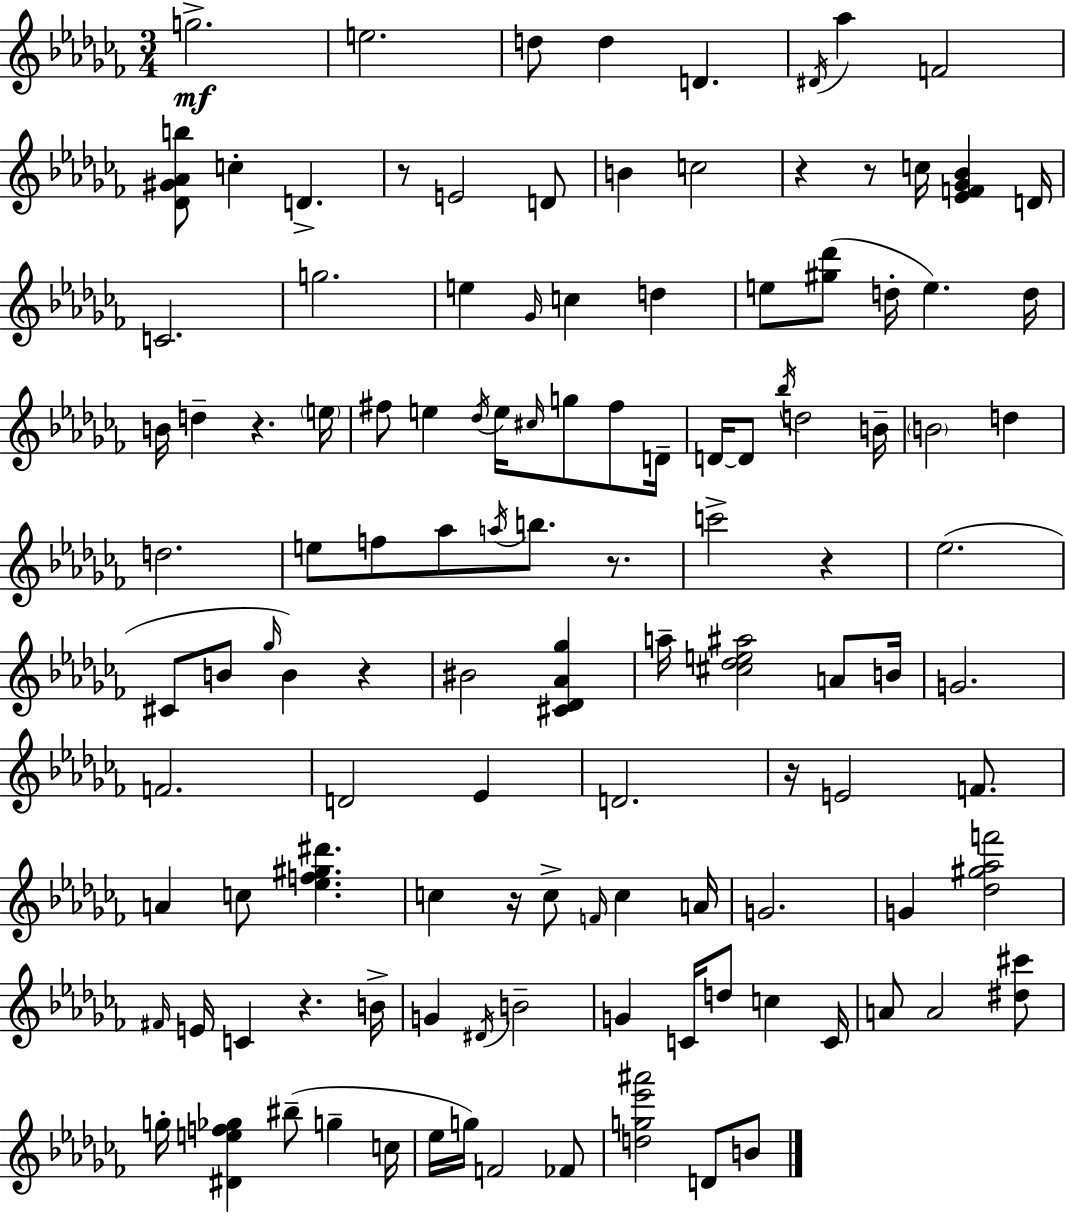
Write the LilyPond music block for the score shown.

{
  \clef treble
  \numericTimeSignature
  \time 3/4
  \key aes \minor
  g''2.->\mf | e''2. | d''8 d''4 d'4. | \acciaccatura { dis'16 } aes''4 f'2 | \break <des' gis' aes' b''>8 c''4-. d'4.-> | r8 e'2 d'8 | b'4 c''2 | r4 r8 c''16 <ees' f' ges' bes'>4 d'16 | \break c'2. | g''2. | e''4 \grace { ges'16 } c''4 d''4 | e''8 <gis'' des'''>8( d''16-. e''4.) d''16 | \break b'16 d''4-- r4. \parenthesize e''16 | fis''8 e''4 \acciaccatura { des''16 } e''16 \grace { cis''16 } g''8 fis''8 d'16-- | d'16~ d'8 \acciaccatura { bes''16 } d''2 b'16-- | \parenthesize b'2 d''4 | \break d''2. | e''8 f''8 aes''8 \acciaccatura { a''16 } b''8. r8. | c'''2-> r4 | ees''2.( | \break cis'8 b'8 \grace { ges''16 }) b'4 r4 | bis'2 <cis' des' aes' ges''>4 | a''16-- <cis'' des'' e'' ais''>2 a'8 b'16 | g'2. | \break f'2. | d'2 ees'4 | d'2. | r16 e'2 f'8. | \break a'4 c''8 <ees'' f'' gis'' dis'''>4. | c''4 r16 c''8-> \grace { f'16 } c''4 a'16 | g'2. | g'4 <des'' gis'' aes'' f'''>2 | \break \grace { fis'16 } e'16 c'4 r4. b'16-> | g'4 \acciaccatura { dis'16 } b'2-- | g'4 c'16 d''8 c''4 c'16 | a'8 a'2 <dis'' cis'''>8 | \break g''16-. <dis' e'' f'' ges''>4 bis''8--( g''4-- c''16 | ees''16 g''16) f'2 fes'8 | <d'' g'' ees''' ais'''>2 d'8 b'8 | \bar "|."
}